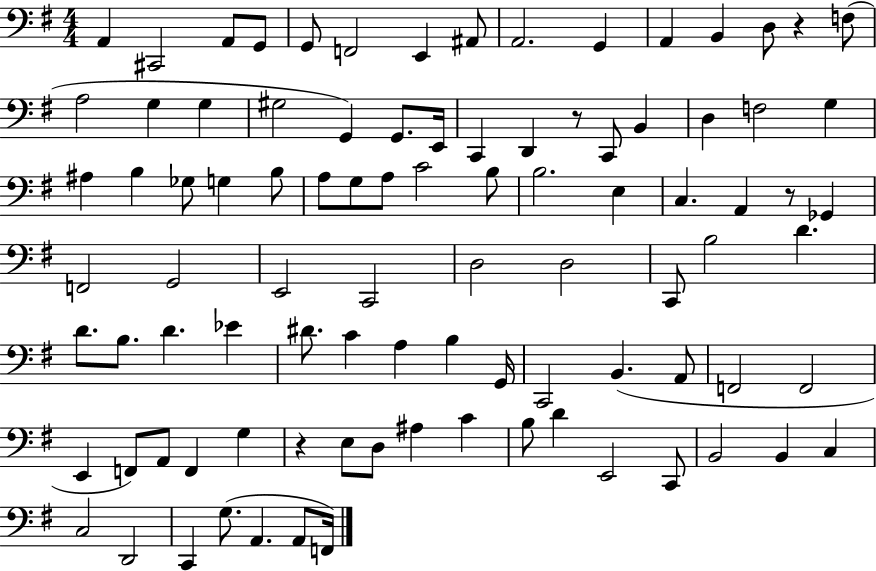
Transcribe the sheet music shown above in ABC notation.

X:1
T:
M:4/4
L:1/8
K:G clef=bass
A,,2 ^C,,4 A,, G,, | G,, =F,,4 E,,2 ^A,, | A,,6 G,,2 | A,,2 B,,2 D, z2 (=F, |
A,4 G,2 G,2 | ^G,4 =G,,2) =G,,3/2 E,,/2 | C,,2 D,,2 z C,, B,,2 | D,2 =F,4 G,2 |
^A,2 B,2 _G, =G,2 B, | A, G, A, C4 B, | B,6 E,2 | C,3 A,,2 z _G,,2 |
=F,,4 G,,4 | E,,4 C,,4 | D,4 D,4 | C,, B,4 D3 |
D3/2 B,3/2 D3 _E2 | ^D3/2 C2 A,2 B,2 G,,/2 | C,,4 (B,,3 A,, | =F,,4 =F,,4 |
E,,2 =F,,) A,, =F,,2 G,2 | z2 E, D, ^A,2 C2 | B, D2 E,,4 C,, | B,,4 B,,2 C,2 |
C,4 D,,4 | C,,2 (G,3/2 A,,3 A,, =F,,/2) |]